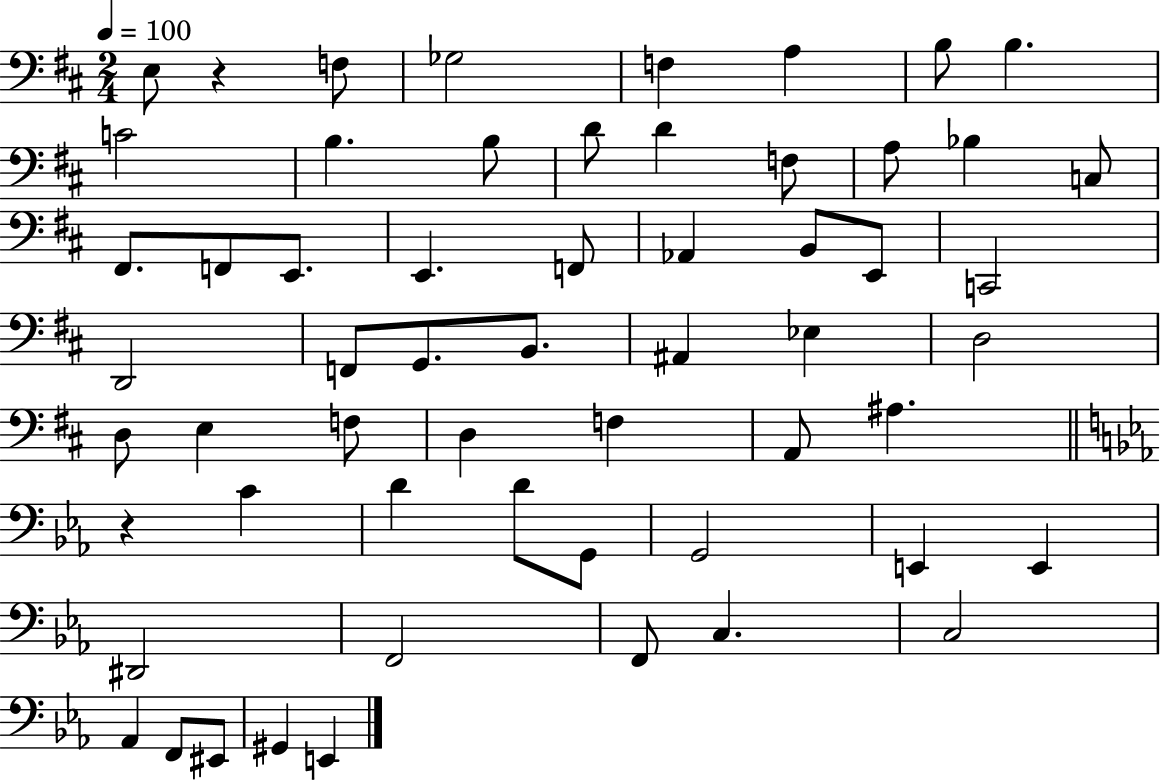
X:1
T:
M:2/4
L:1/8
Q:1/4=100
K:D clef=bass
E, z2 =F, | _G,4 | =F,2 A,2 | B, B,3 |
=C4 | B,3 B, | D D2 =F, | A, _B,2 =C, |
F,,3/2 =F,, E,,3/2 | E,,3 =F,, | _A,,2 B,, E,, | =C,,4 |
D,,4 | =F,, G,,3/2 B,,3/2 | ^A,,2 _E,2 | D,4 |
D, E,2 =F, | D,2 =F,2 | A,, ^A,3 ||
K:Eb clef=bass
z2 C2 | D2 D G,, | G,,4 | =E,,2 =E,,2 |
^D,,4 | F,,4 | F,, C,3 | C,4 |
A,,2 F,, ^E,, | ^G,,2 =E,,2 |]